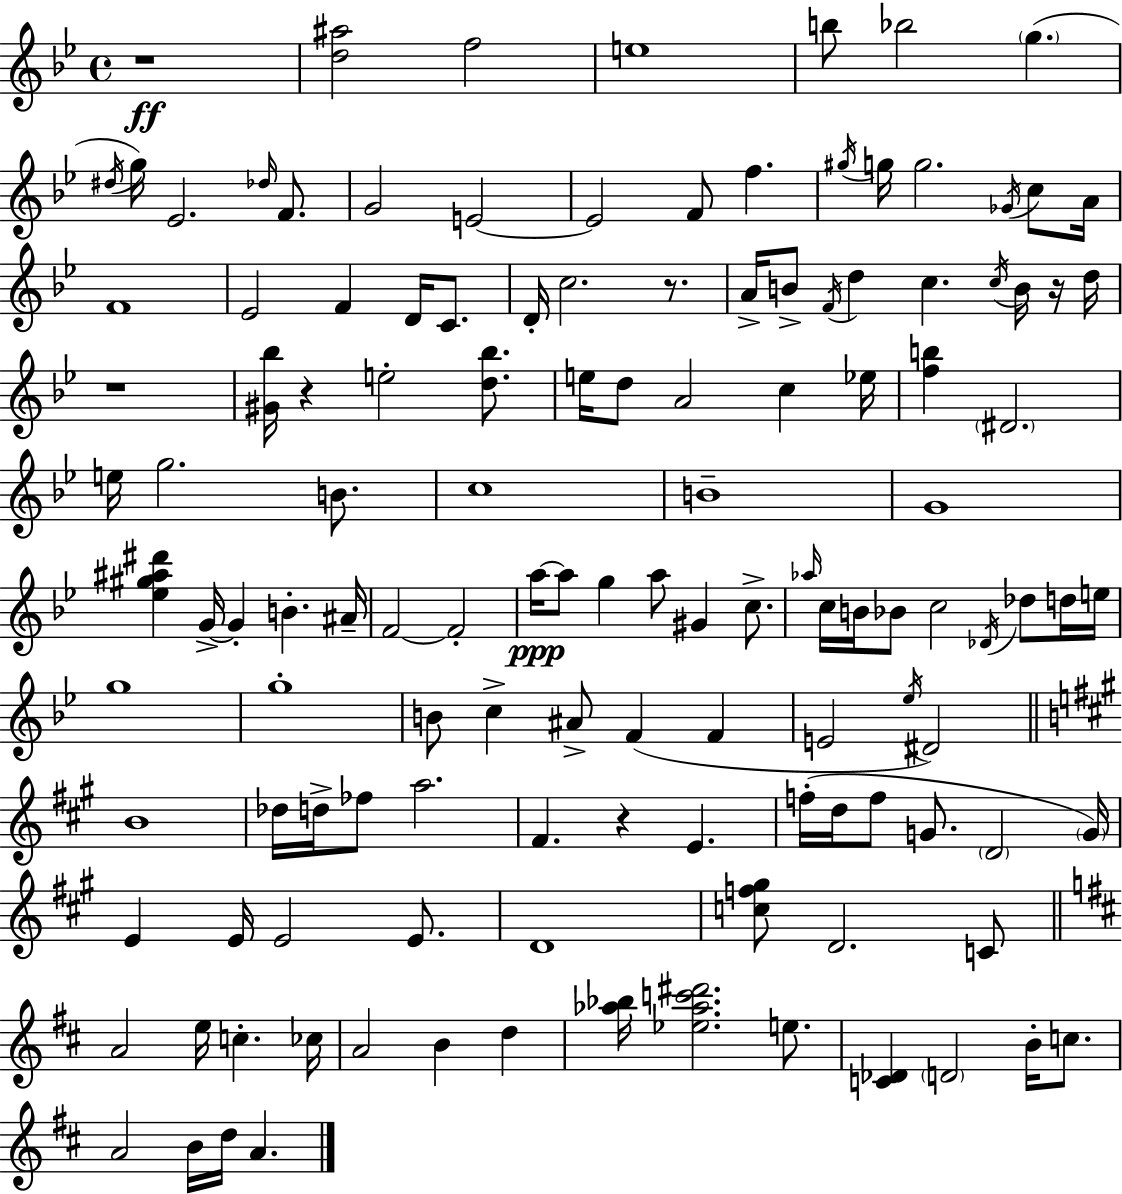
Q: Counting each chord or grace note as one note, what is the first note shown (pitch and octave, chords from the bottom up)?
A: [D5,A#5]